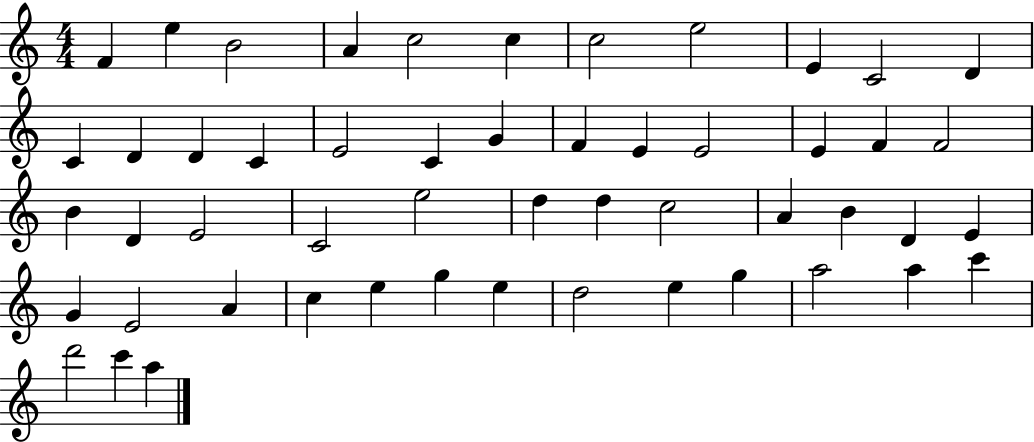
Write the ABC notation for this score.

X:1
T:
M:4/4
L:1/8
K:C
F2 e2 B4 | A2 c4 c2 | c4 e4 | E2 C4 D2 |
C2 D2 D2 C2 | E4 C2 G2 | F2 E2 E4 | E2 F2 F4 |
B2 D2 E4 | C4 e4 | d2 d2 c4 | A2 B2 D2 E2 |
G2 E4 A2 | c2 e2 g2 e2 | d4 e2 g2 | a4 a2 c'2 |
d'4 c'2 a2 |]